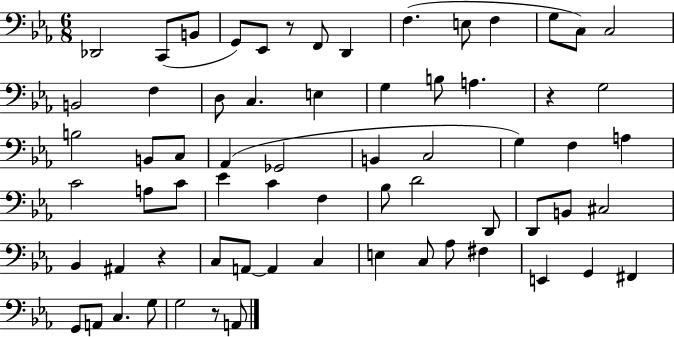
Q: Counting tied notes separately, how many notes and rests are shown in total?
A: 67